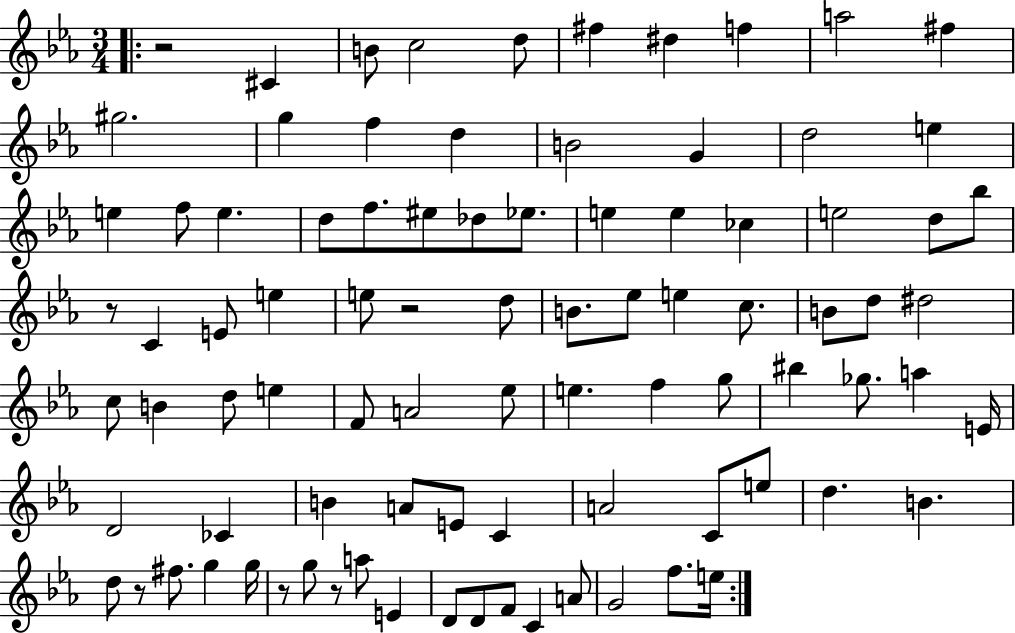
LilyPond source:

{
  \clef treble
  \numericTimeSignature
  \time 3/4
  \key ees \major
  \repeat volta 2 { \bar ".|:" r2 cis'4 | b'8 c''2 d''8 | fis''4 dis''4 f''4 | a''2 fis''4 | \break gis''2. | g''4 f''4 d''4 | b'2 g'4 | d''2 e''4 | \break e''4 f''8 e''4. | d''8 f''8. eis''8 des''8 ees''8. | e''4 e''4 ces''4 | e''2 d''8 bes''8 | \break r8 c'4 e'8 e''4 | e''8 r2 d''8 | b'8. ees''8 e''4 c''8. | b'8 d''8 dis''2 | \break c''8 b'4 d''8 e''4 | f'8 a'2 ees''8 | e''4. f''4 g''8 | bis''4 ges''8. a''4 e'16 | \break d'2 ces'4 | b'4 a'8 e'8 c'4 | a'2 c'8 e''8 | d''4. b'4. | \break d''8 r8 fis''8. g''4 g''16 | r8 g''8 r8 a''8 e'4 | d'8 d'8 f'8 c'4 a'8 | g'2 f''8. e''16 | \break }
}